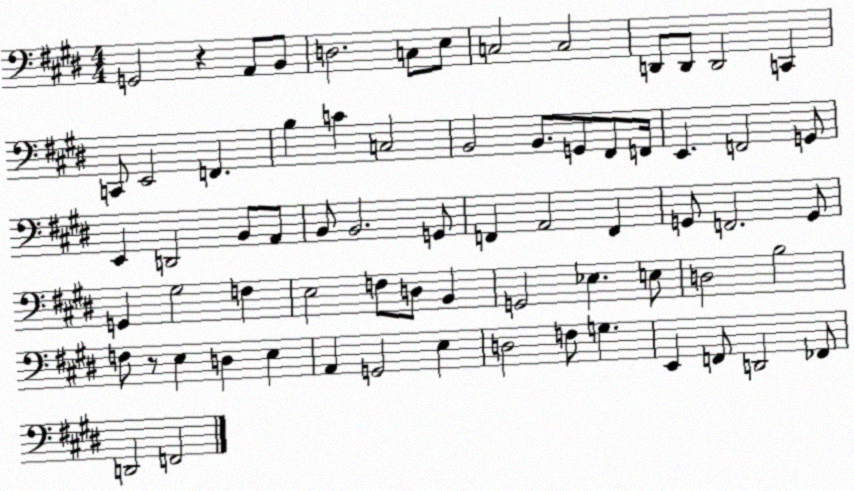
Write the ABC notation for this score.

X:1
T:
M:4/4
L:1/8
K:E clef=bass
=G,,4 z2 A,, B,, | =D,6 =C, E, | =C,4 =C,4 | =D,, =D,, =D,,4 =C,,2 |
=C,, E,,4 =F,,3 | B,2 =C2 =C,4 | B,,4 B,,3/2 =G,, F,, =F,,/2 | E,,3 =F,,4 =G,, |
E,,2 =D,,4 B,, A,, | B,, B,,6 =G,, | =F,,2 A,,4 =F,,2 | =G,, =F,,6 =G,, |
=G,,2 ^G,4 =F,2 | E,4 =F, =D, B,,2 | =G,,4 _E,3 =E, | =D,4 B,4 |
=F, z E,2 =D,2 E,2 | A,,2 =G,,4 E,2 | =D,4 =F, =G,3 | E,,2 =F,, =D,,4 _F,, |
=D,,4 =F,,4 |]